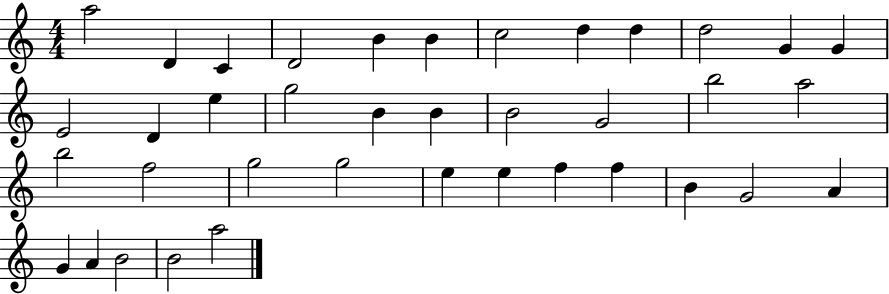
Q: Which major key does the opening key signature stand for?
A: C major